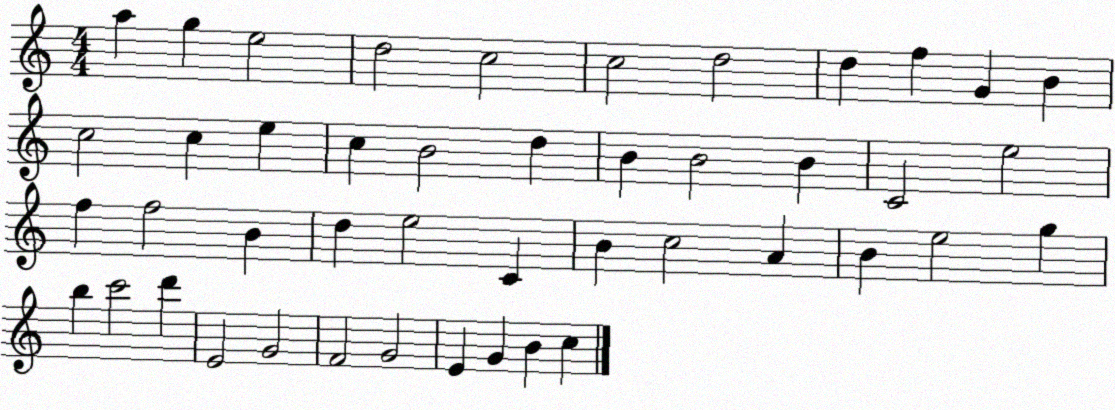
X:1
T:
M:4/4
L:1/8
K:C
a2 g2 e4 | d4 c4 | c4 d4 | d2 f2 G2 B2 |
c4 c2 e2 | c2 B4 d2 | B2 B4 B2 | C4 e4 |
f2 f4 B2 | d2 e4 C2 | B2 c4 A2 | B2 e4 g2 |
b2 c'4 d'2 | E4 G4 | F4 G4 | E2 G2 B2 c2 |]